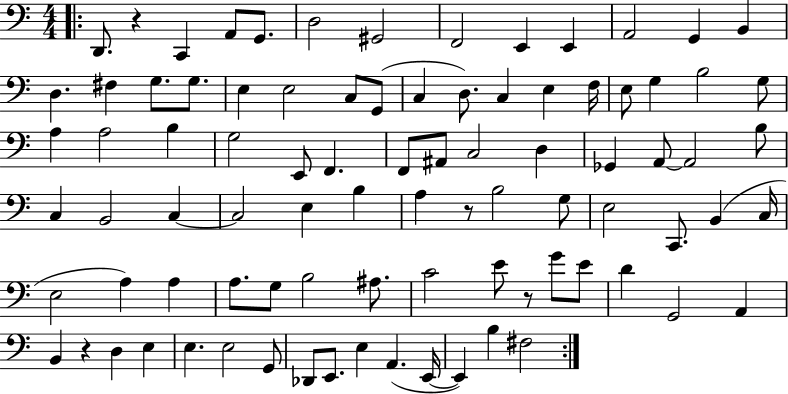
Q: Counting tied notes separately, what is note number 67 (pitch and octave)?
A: E4